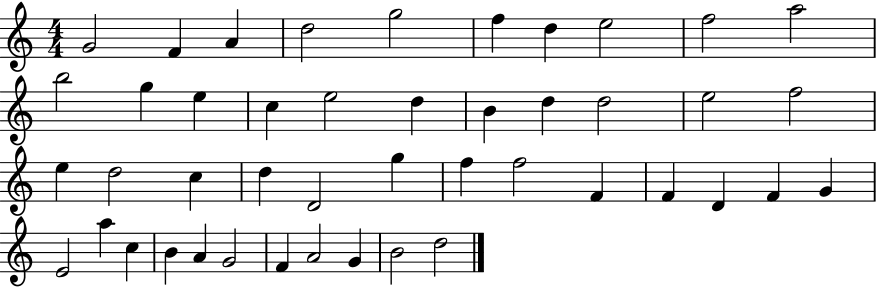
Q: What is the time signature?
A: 4/4